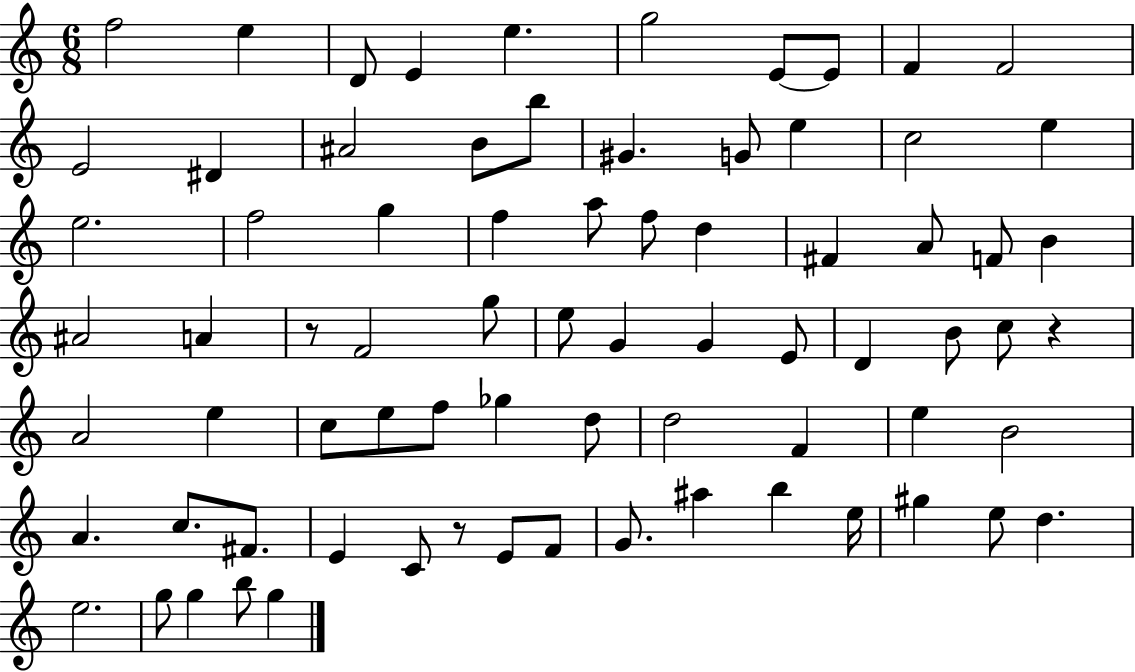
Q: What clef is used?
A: treble